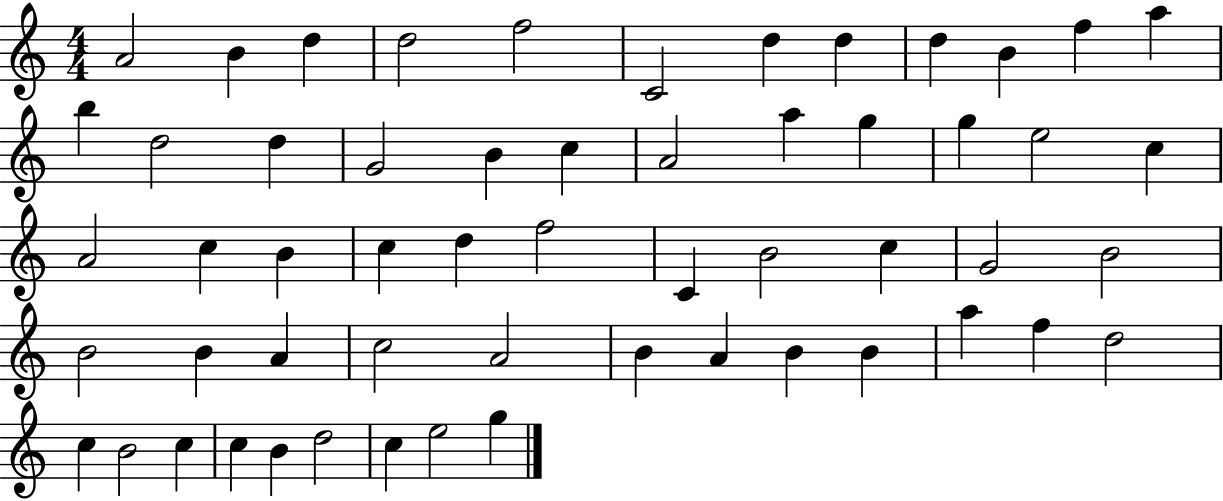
{
  \clef treble
  \numericTimeSignature
  \time 4/4
  \key c \major
  a'2 b'4 d''4 | d''2 f''2 | c'2 d''4 d''4 | d''4 b'4 f''4 a''4 | \break b''4 d''2 d''4 | g'2 b'4 c''4 | a'2 a''4 g''4 | g''4 e''2 c''4 | \break a'2 c''4 b'4 | c''4 d''4 f''2 | c'4 b'2 c''4 | g'2 b'2 | \break b'2 b'4 a'4 | c''2 a'2 | b'4 a'4 b'4 b'4 | a''4 f''4 d''2 | \break c''4 b'2 c''4 | c''4 b'4 d''2 | c''4 e''2 g''4 | \bar "|."
}